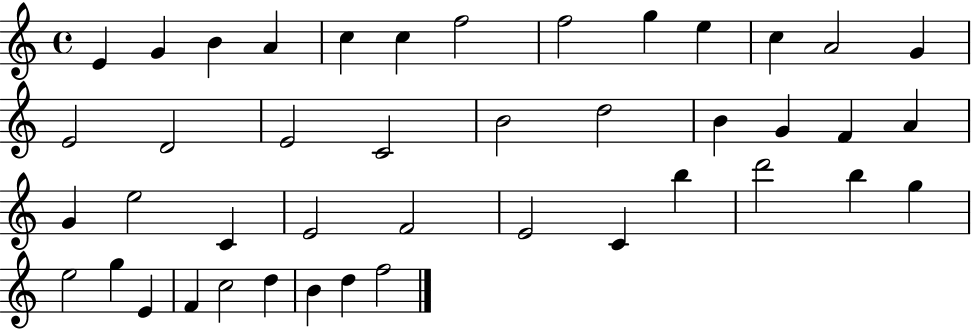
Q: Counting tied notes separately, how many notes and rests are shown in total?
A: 43